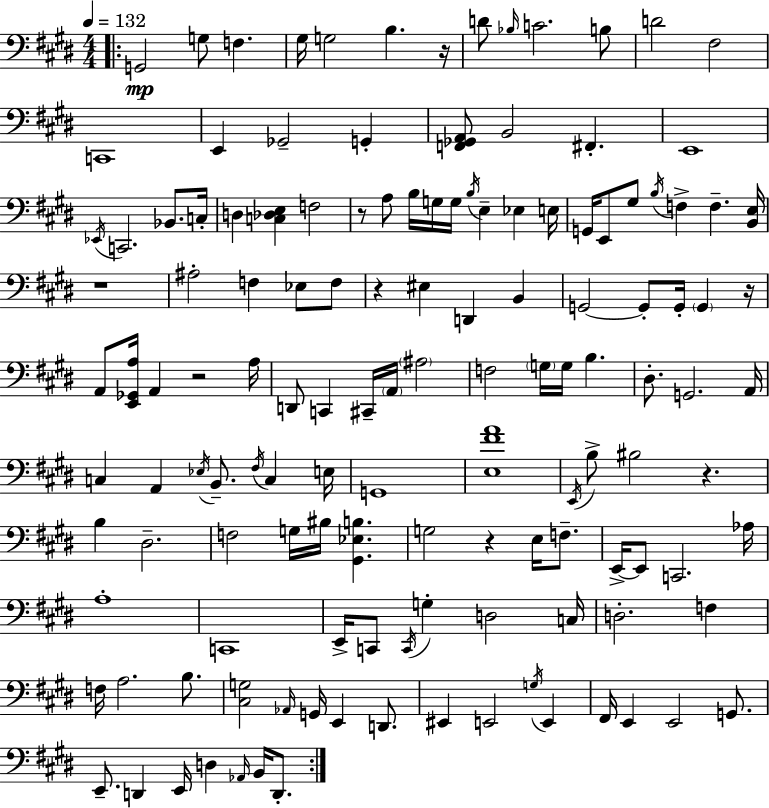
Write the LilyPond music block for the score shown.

{
  \clef bass
  \numericTimeSignature
  \time 4/4
  \key e \major
  \tempo 4 = 132
  \repeat volta 2 { \bar ".|:" g,2\mp g8 f4. | gis16 g2 b4. r16 | d'8 \grace { bes16 } c'2. b8 | d'2 fis2 | \break c,1 | e,4 ges,2-- g,4-. | <f, ges, a,>8 b,2 fis,4.-. | e,1 | \break \acciaccatura { ees,16 } c,2. bes,8. c16-. | d4 <c des e>4 f2 | r8 a8 b16 g16 g16 \acciaccatura { b16 } e4-- ees4 e16 | g,16 e,8 gis8 \acciaccatura { b16 } f4-> f4.-- <b, e>16 | \break r1 | ais2-. f4 ees8 f8 | r4 eis4 d,4 b,4 | g,2~ g,8-. g,16-. \parenthesize g,4 r16 | \break a,8 <e, ges, a>16 a,4 r2 a16 | d,8 c,4 cis,16-- \parenthesize a,16 \parenthesize ais2 | f2 \parenthesize g16 g16 b4. | dis8.-. g,2. a,16 | \break c4 a,4 \acciaccatura { ees16 } b,8.-- \acciaccatura { fis16 } c4 e16 | g,1 | <e fis' a'>1 | \acciaccatura { e,16 } b8-> bis2 r4. | \break b4 dis2.-- | f2 g16 bis16 <gis, ees b>4. | g2 r4 e16 f8.-- | e,16->~ e,8 c,2. aes16 | \break a1-. | c,1 | e,16-> c,8 \acciaccatura { c,16 } g4-. d2 c16 | d2.-. f4 | \break f16 a2. b8. | <cis g>2 \grace { aes,16 } g,16 e,4 d,8. | eis,4 e,2 \acciaccatura { g16 } e,4 | fis,16 e,4 e,2 g,8. | \break e,8.-- d,4 e,16 d4 \grace { aes,16 } b,16 d,8.-. | }
}